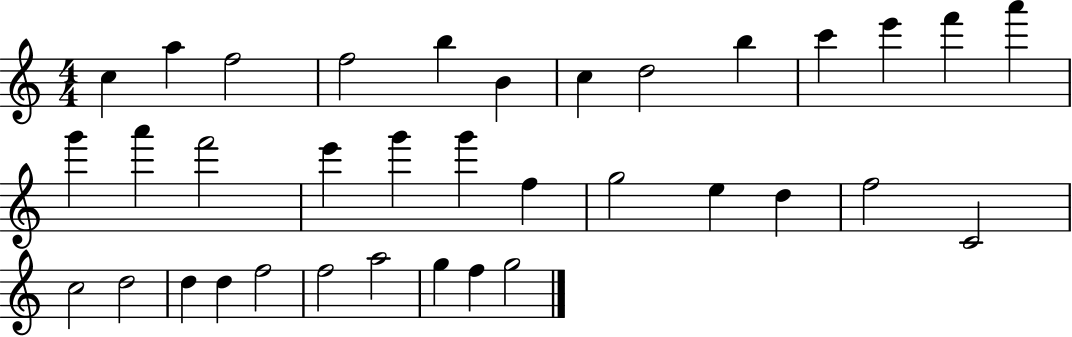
C5/q A5/q F5/h F5/h B5/q B4/q C5/q D5/h B5/q C6/q E6/q F6/q A6/q G6/q A6/q F6/h E6/q G6/q G6/q F5/q G5/h E5/q D5/q F5/h C4/h C5/h D5/h D5/q D5/q F5/h F5/h A5/h G5/q F5/q G5/h